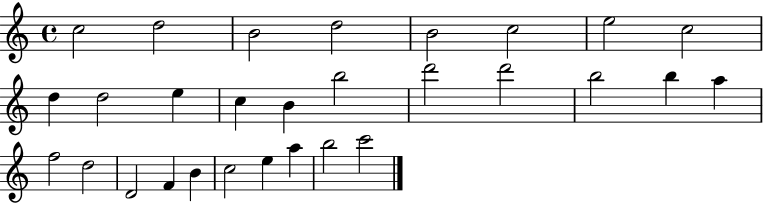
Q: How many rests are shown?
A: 0